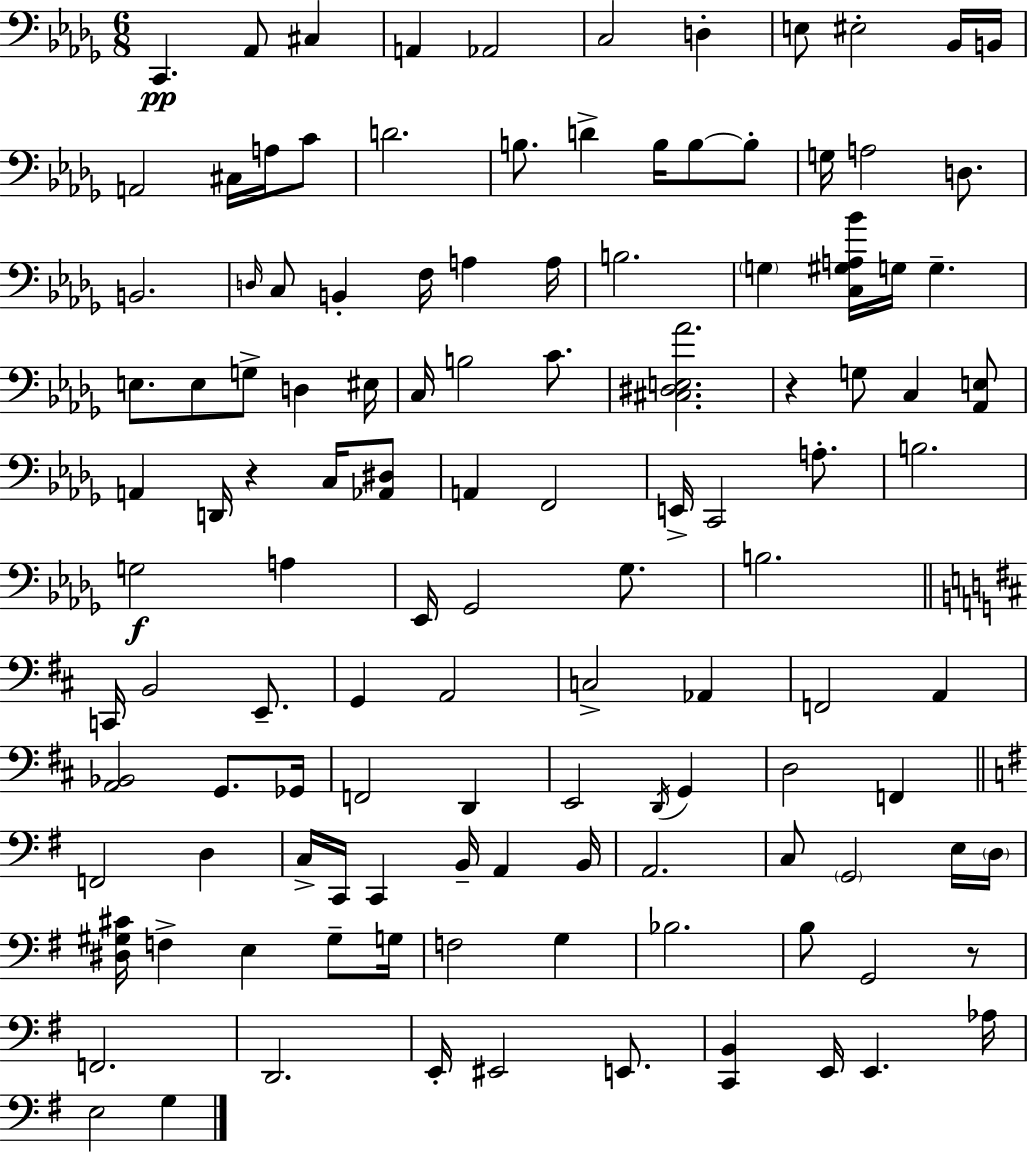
C2/q. Ab2/e C#3/q A2/q Ab2/h C3/h D3/q E3/e E#3/h Bb2/s B2/s A2/h C#3/s A3/s C4/e D4/h. B3/e. D4/q B3/s B3/e B3/e G3/s A3/h D3/e. B2/h. {D3/s} C3/e B2/q F3/s A3/q A3/s B3/h. G3/q [C3,G#3,A3,Bb4]/s G3/s G3/q. E3/e. E3/e G3/e D3/q E#3/s C3/s B3/h C4/e. [C#3,D#3,E3,Ab4]/h. R/q G3/e C3/q [Ab2,E3]/e A2/q D2/s R/q C3/s [Ab2,D#3]/e A2/q F2/h E2/s C2/h A3/e. B3/h. G3/h A3/q Eb2/s Gb2/h Gb3/e. B3/h. C2/s B2/h E2/e. G2/q A2/h C3/h Ab2/q F2/h A2/q [A2,Bb2]/h G2/e. Gb2/s F2/h D2/q E2/h {D2/s} G2/q D3/h F2/q F2/h D3/q C3/s C2/s C2/q B2/s A2/q B2/s A2/h. C3/e G2/h E3/s D3/s [D#3,G#3,C#4]/s F3/q E3/q G#3/e G3/s F3/h G3/q Bb3/h. B3/e G2/h R/e F2/h. D2/h. E2/s E#2/h E2/e. [C2,B2]/q E2/s E2/q. Ab3/s E3/h G3/q